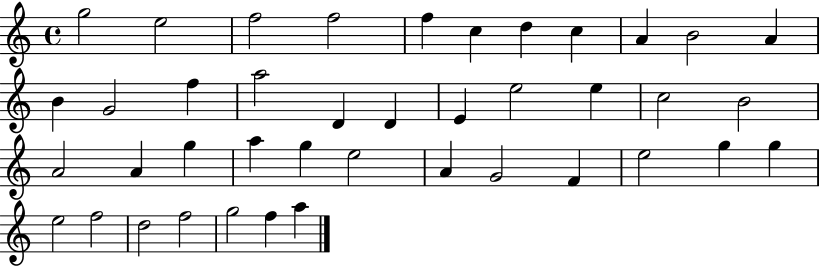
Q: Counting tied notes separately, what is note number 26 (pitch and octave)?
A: A5